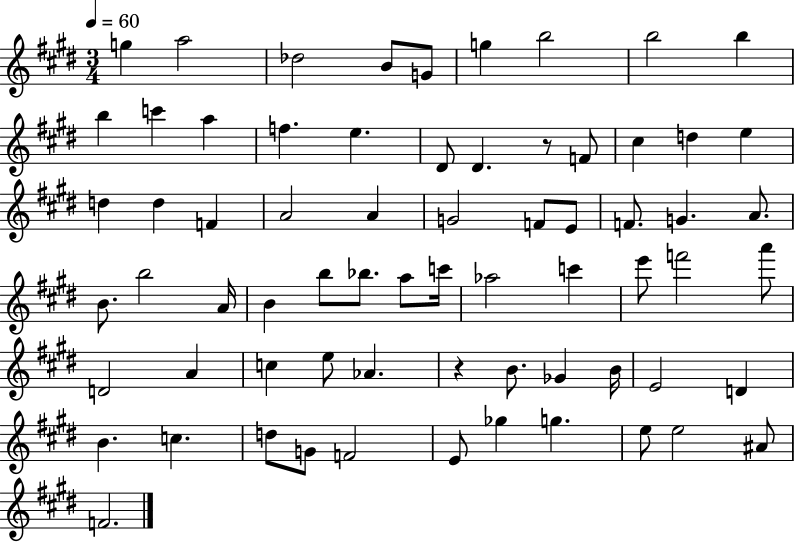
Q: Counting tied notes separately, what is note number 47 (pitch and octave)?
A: C5